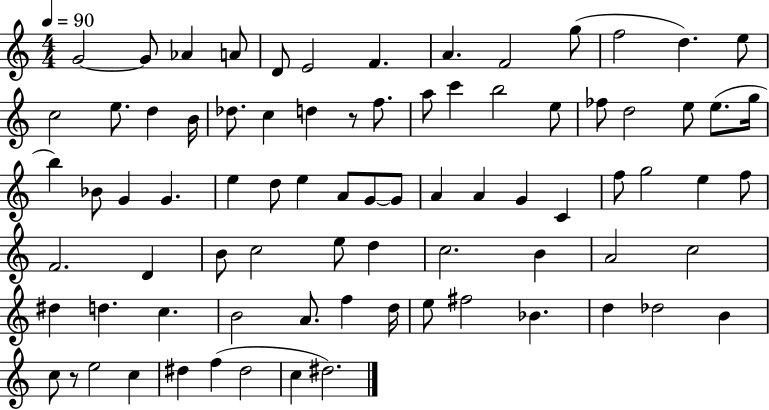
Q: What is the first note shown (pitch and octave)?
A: G4